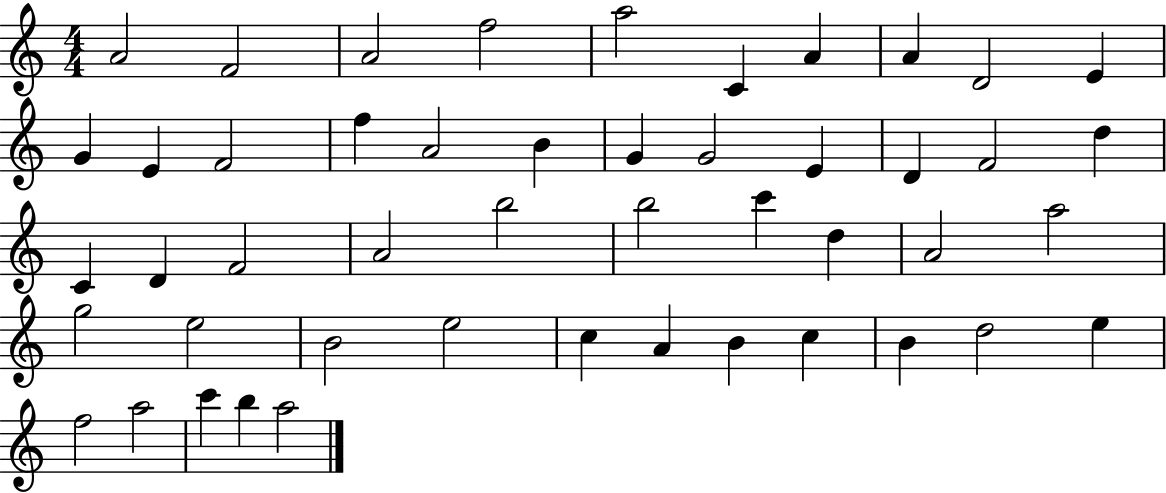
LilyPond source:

{
  \clef treble
  \numericTimeSignature
  \time 4/4
  \key c \major
  a'2 f'2 | a'2 f''2 | a''2 c'4 a'4 | a'4 d'2 e'4 | \break g'4 e'4 f'2 | f''4 a'2 b'4 | g'4 g'2 e'4 | d'4 f'2 d''4 | \break c'4 d'4 f'2 | a'2 b''2 | b''2 c'''4 d''4 | a'2 a''2 | \break g''2 e''2 | b'2 e''2 | c''4 a'4 b'4 c''4 | b'4 d''2 e''4 | \break f''2 a''2 | c'''4 b''4 a''2 | \bar "|."
}